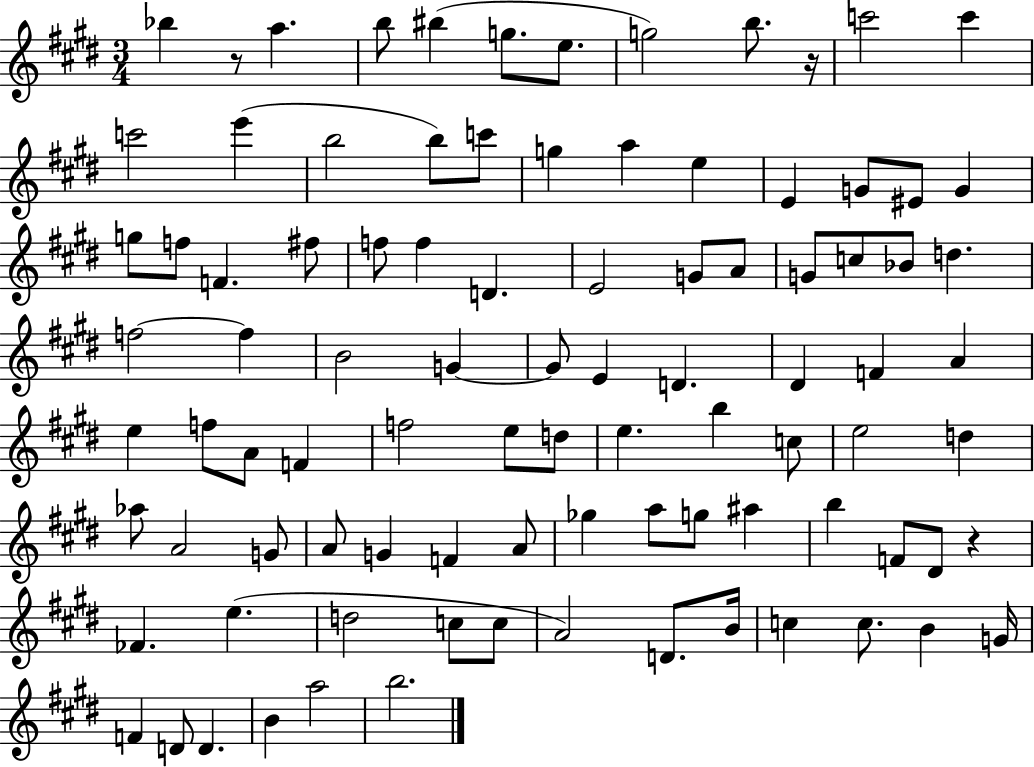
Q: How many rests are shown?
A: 3